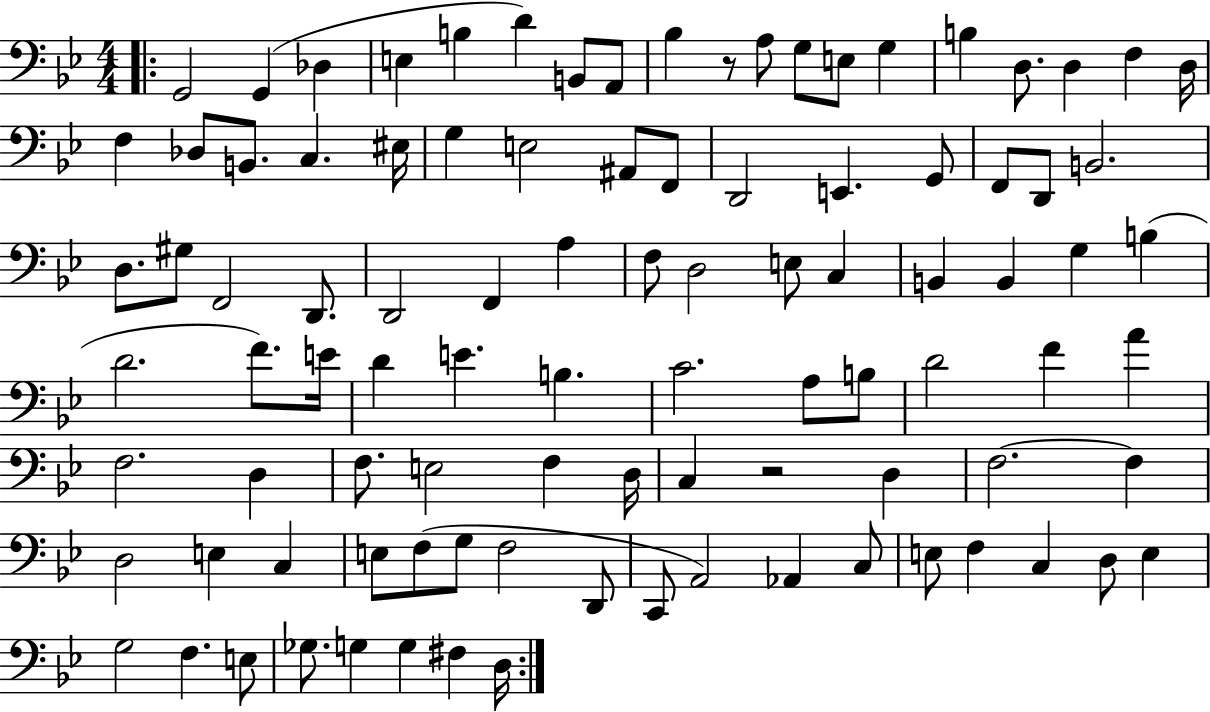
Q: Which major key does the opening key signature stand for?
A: Bb major